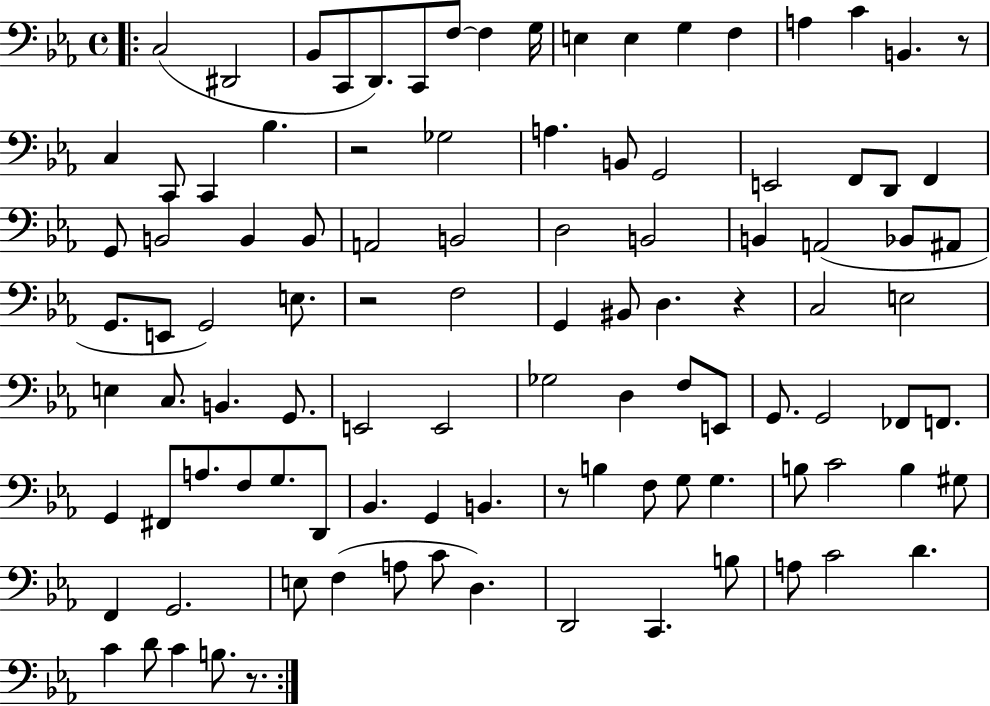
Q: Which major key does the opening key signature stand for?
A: Eb major